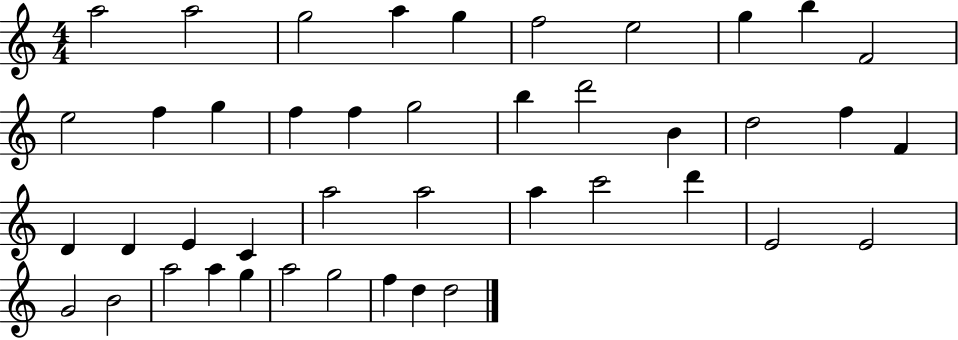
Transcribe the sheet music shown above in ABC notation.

X:1
T:
M:4/4
L:1/8
K:C
a4 a4 | g4 a2 g2 | f4 e4 | g2 b2 F4 |
e4 f2 g2 | f2 f2 g4 | b2 d'4 B2 | d4 f2 F2 |
D2 D2 E2 C2 | a4 a4 | a2 c'4 d'2 | E4 E4 |
G4 B4 | a4 a2 g2 | a4 g4 | f2 d2 d4 |]